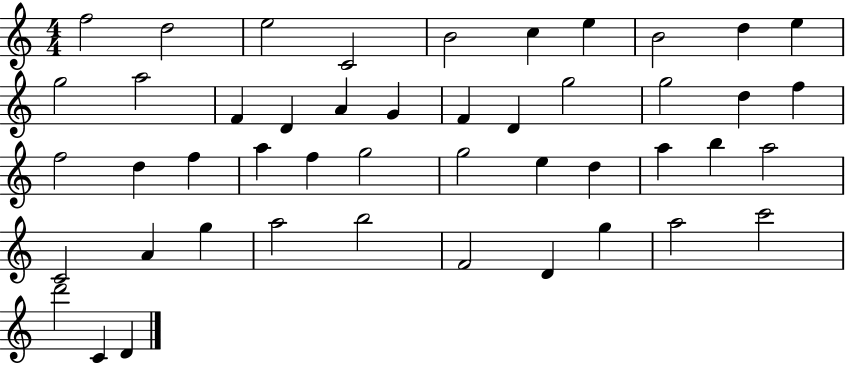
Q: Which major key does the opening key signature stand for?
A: C major